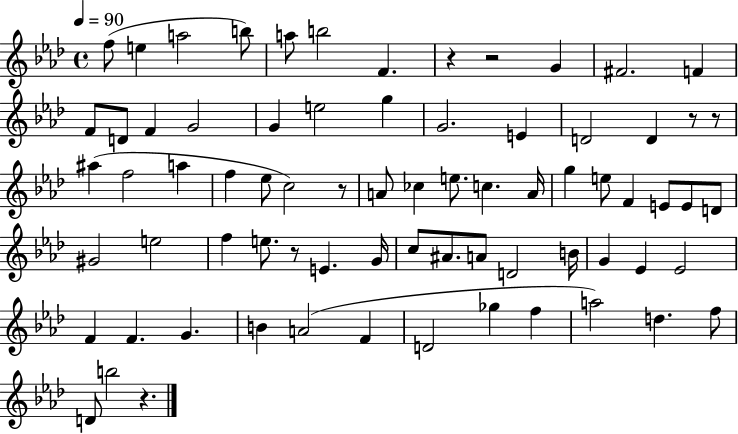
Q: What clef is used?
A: treble